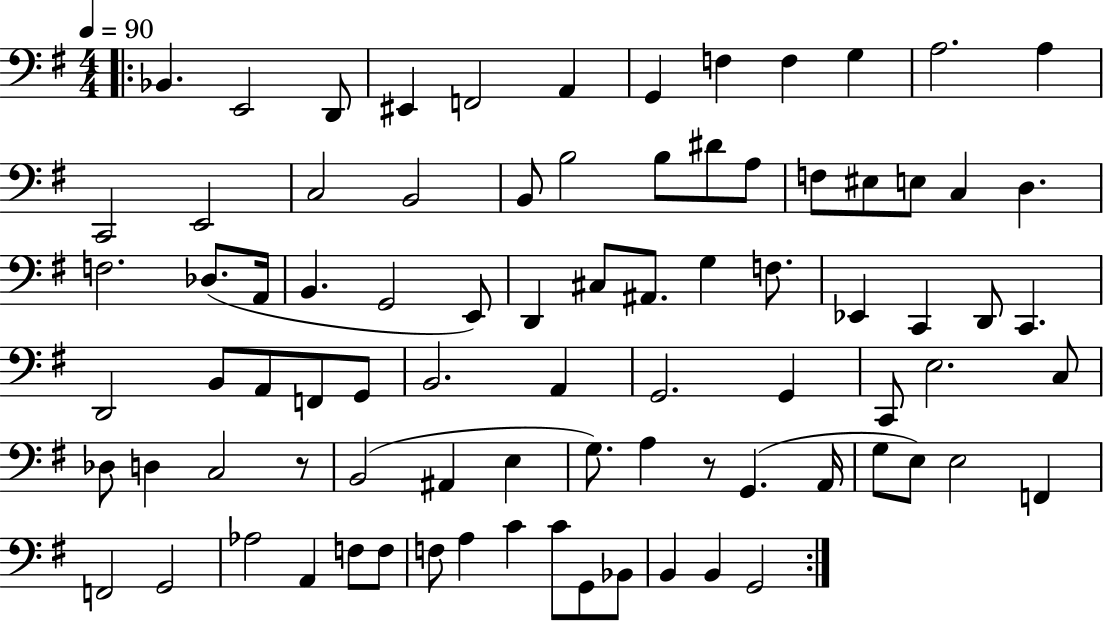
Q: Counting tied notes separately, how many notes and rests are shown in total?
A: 84